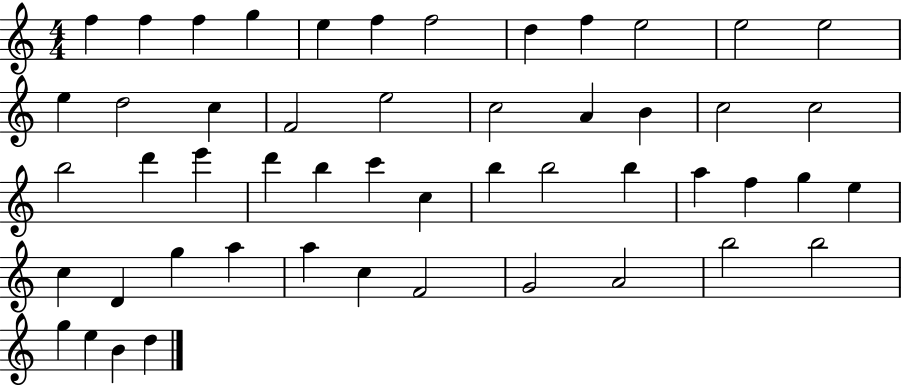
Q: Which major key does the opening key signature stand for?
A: C major